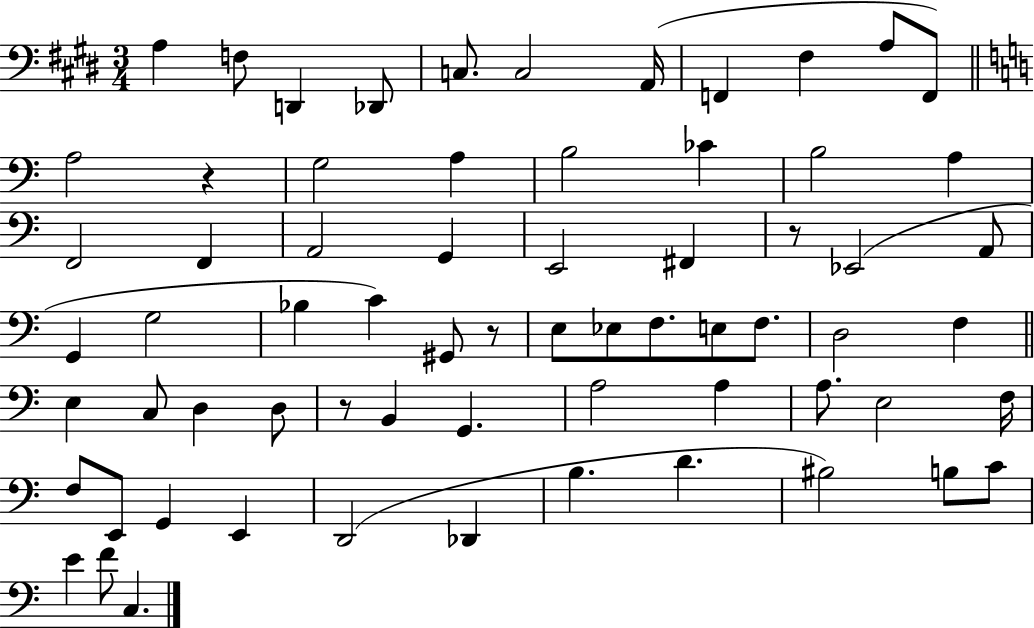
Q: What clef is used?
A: bass